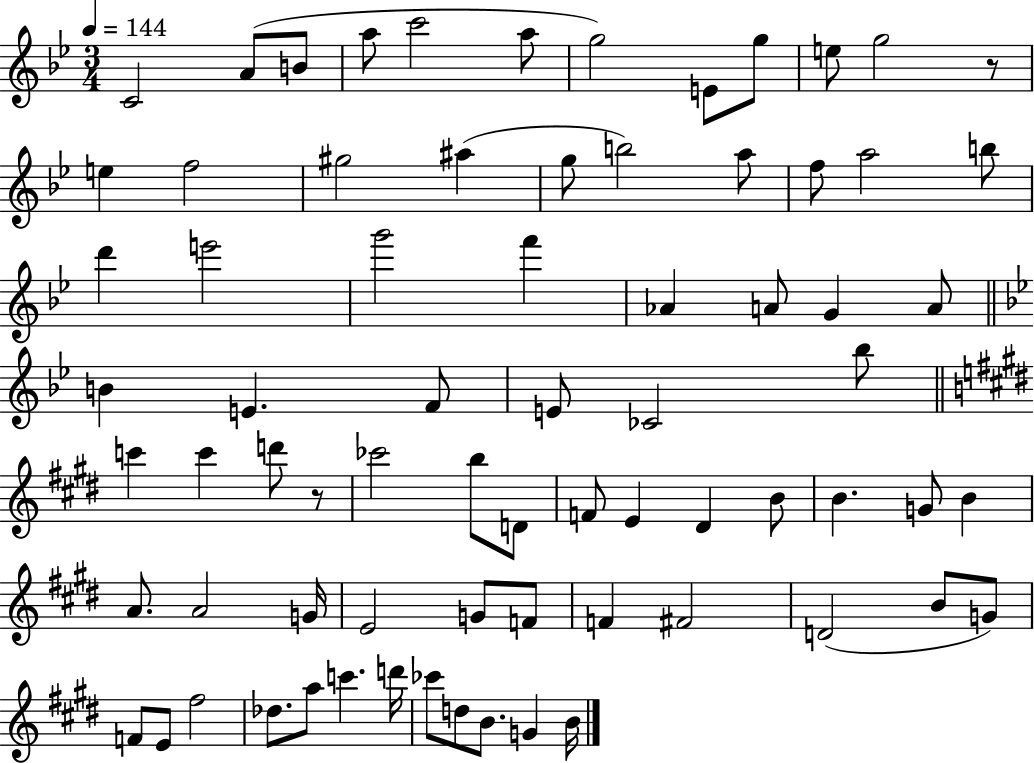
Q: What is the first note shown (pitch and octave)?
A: C4